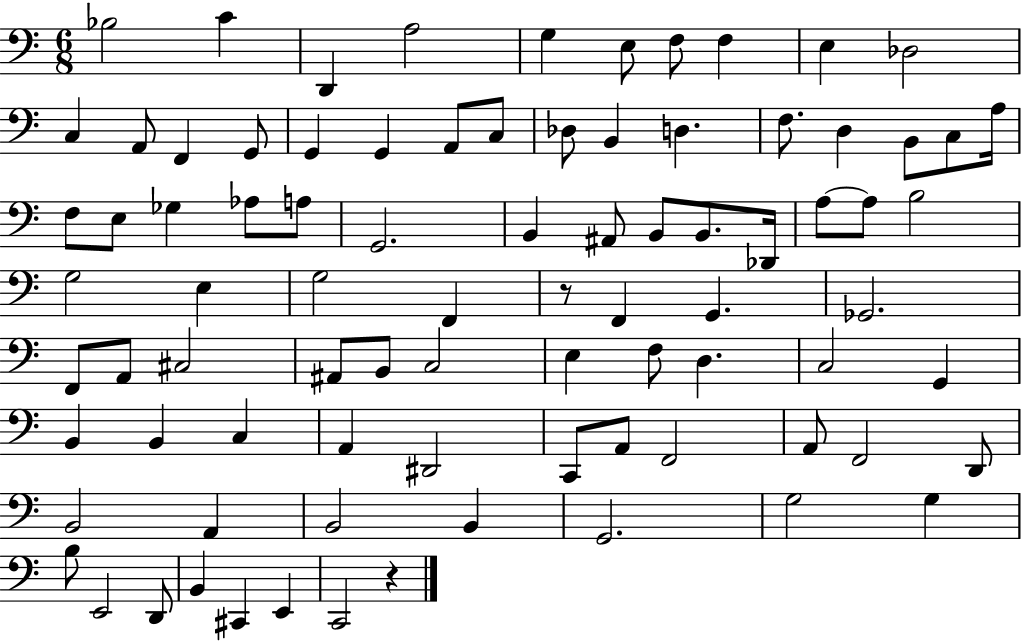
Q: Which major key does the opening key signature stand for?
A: C major